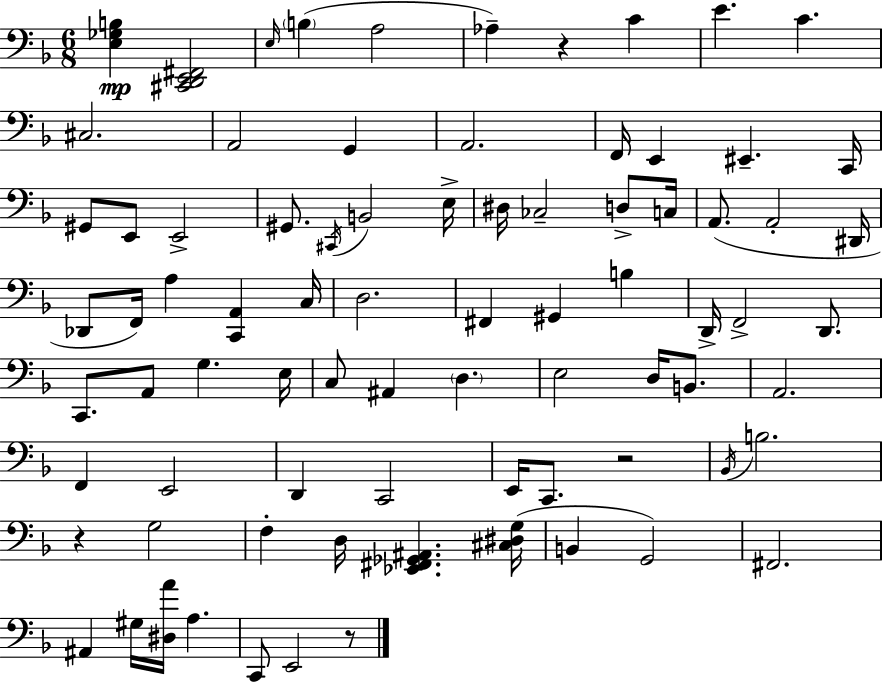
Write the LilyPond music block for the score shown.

{
  \clef bass
  \numericTimeSignature
  \time 6/8
  \key d \minor
  <e ges b>4\mp <cis, d, e, fis,>2 | \grace { e16 }( \parenthesize b4 a2 | aes4--) r4 c'4 | e'4. c'4. | \break cis2. | a,2 g,4 | a,2. | f,16 e,4 eis,4.-- c,16 | \break gis,8 e,8 e,2-> | gis,8. \acciaccatura { cis,16 } b,2 e16-> | dis16 ces2-- d8-> c16 | a,8.( a,2-. dis,16 | \break des,8 f,16) a4 <c, a,>4 c16 | d2. | fis,4 gis,4 b4 | d,16-> f,2-> d,8. | \break c,8. a,8 g4. e16 | c8 ais,4 \parenthesize d4. | e2 d16 b,8. | a,2. | \break f,4 e,2 | d,4 c,2 | e,16 c,8. r2 | \acciaccatura { bes,16 } b2. | \break r4 g2 | f4-. d16 <ees, fis, ges, ais,>4. <cis dis g>16( | b,4 g,2) | fis,2. | \break ais,4 gis16 <dis a'>16 a4. | c,8 e,2 r8 | \bar "|."
}